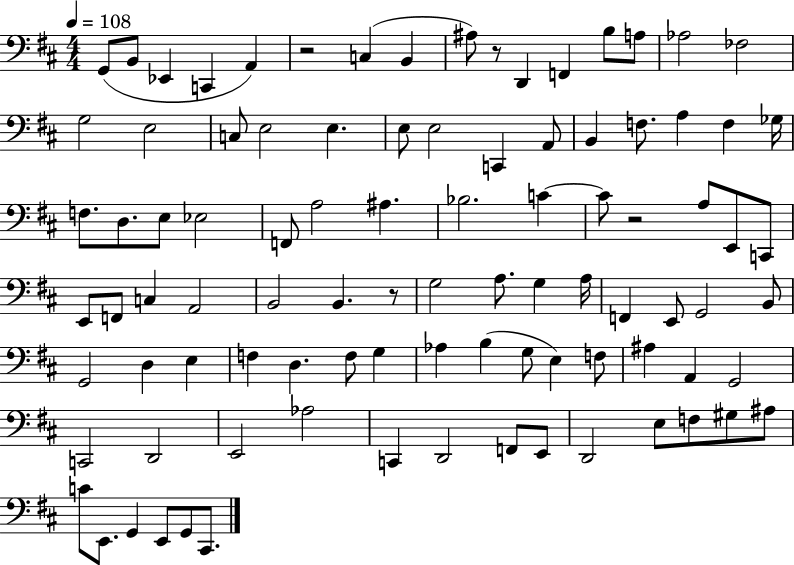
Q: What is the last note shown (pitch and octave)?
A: C#2